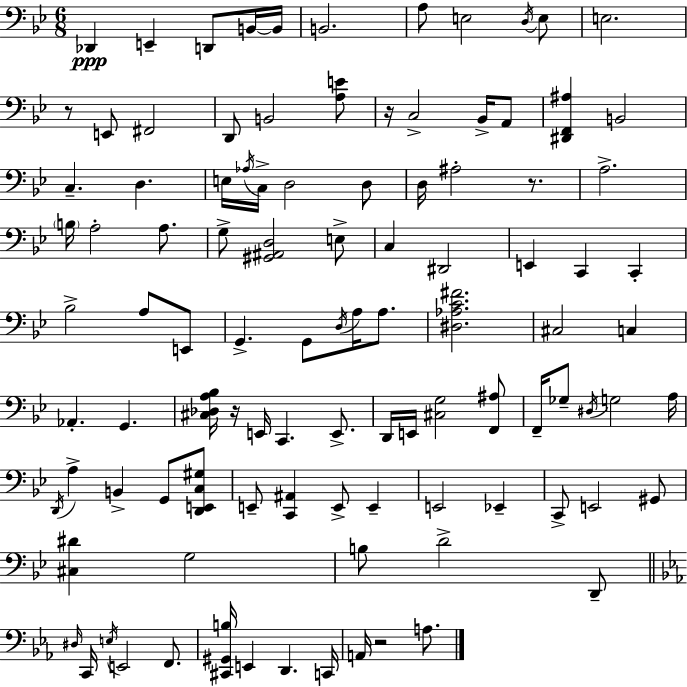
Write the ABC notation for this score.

X:1
T:
M:6/8
L:1/8
K:Bb clef=bass
!ppp!_D,,2 !tenuto!=E,,2 =D,, =B,,/2- =B,,/2 | =B,,6 | A, =E,4 {/D,/2} =E, | =E,6 |
z =E,, ^F,,4 | D,, =B,,4 [A,=E] | z/2 !accent!C,4 !accent!B,,/2 A,, | [^D,,F,,^A,]2 =B,,4 |
!tenuto!C,3 D,3 | =E,/2 {/_A,/2} !accent!C,/2 D,4 D, | D,/2 .^A,4 z3/2 | !accent!A,6 |
=B,/2 .A,4 A,3/2 | !accent!G, [^G,,^A,,D,]4 !accent!=E, | C,2 ^D,,4 | =E,,2 C,,2 .C,,2 |
!accent!B,4 A, =E,, | !accent!G,,3 G,, {/D,/2} A,/2 A,3/2 | [^D,_A,C^F]6 | ^C,4 =C,2 |
._A,,3 G,,3 | [^C,_D,A,B,]/2 z/2 =E,,/2 =C,,3 !accent!=E,,3/2 | D,,/2 =E,,/2 [^C,G,]4 [F,,^A,] | !tenuto!F,,/2 !tenuto!_G, {/^D,/2} =G,4 A,/2 |
{/D,,/2} !accent!A,2 !accent!=B,,2 G,, [D,,=E,,C,^G,] | !tenuto!=E,, [C,,^A,,]2 !accent!=E,, !tenuto!=E,,2 | =E,,4 !tenuto!_E,,2 | !accent!C,, =E,,4 ^G,, |
[^C,^D]2 G,4 | =B, !accent!D4 !tenuto!D,, ||
K:Eb clef=bass
{^D,/2} C,,/2 {/=E,/2} =E,,4 F,,3/2 | [^C,,^G,,=B,]/2 =E,,2 D,,3 =C,,/2 | =A,,/2 z4 =A,3/2 |]